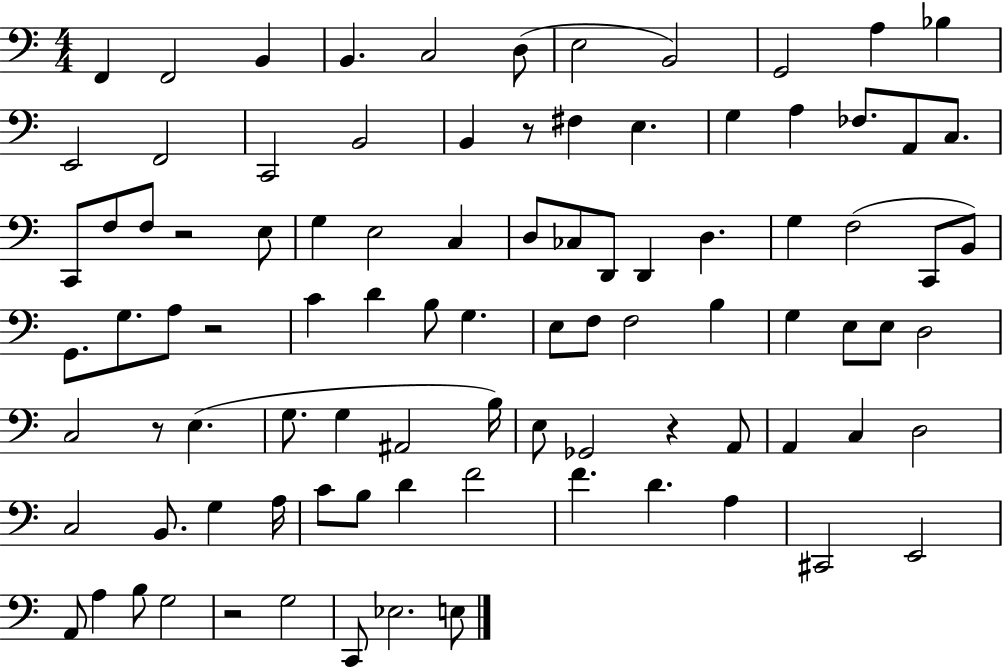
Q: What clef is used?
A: bass